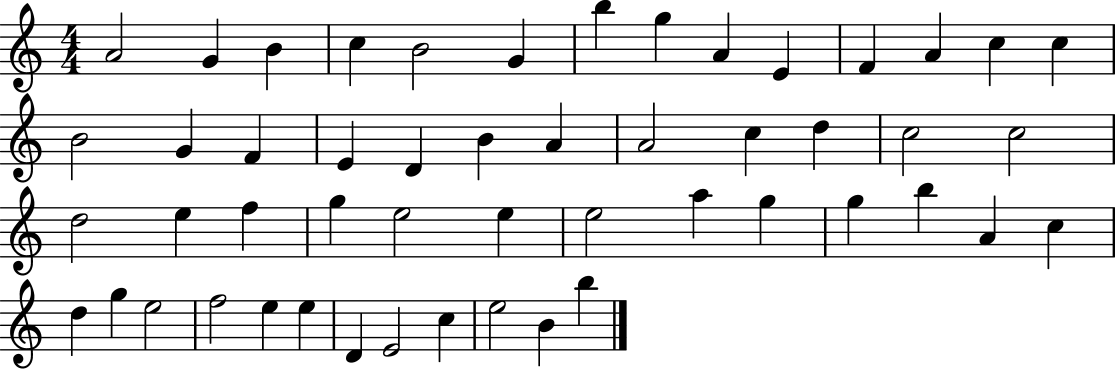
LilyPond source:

{
  \clef treble
  \numericTimeSignature
  \time 4/4
  \key c \major
  a'2 g'4 b'4 | c''4 b'2 g'4 | b''4 g''4 a'4 e'4 | f'4 a'4 c''4 c''4 | \break b'2 g'4 f'4 | e'4 d'4 b'4 a'4 | a'2 c''4 d''4 | c''2 c''2 | \break d''2 e''4 f''4 | g''4 e''2 e''4 | e''2 a''4 g''4 | g''4 b''4 a'4 c''4 | \break d''4 g''4 e''2 | f''2 e''4 e''4 | d'4 e'2 c''4 | e''2 b'4 b''4 | \break \bar "|."
}